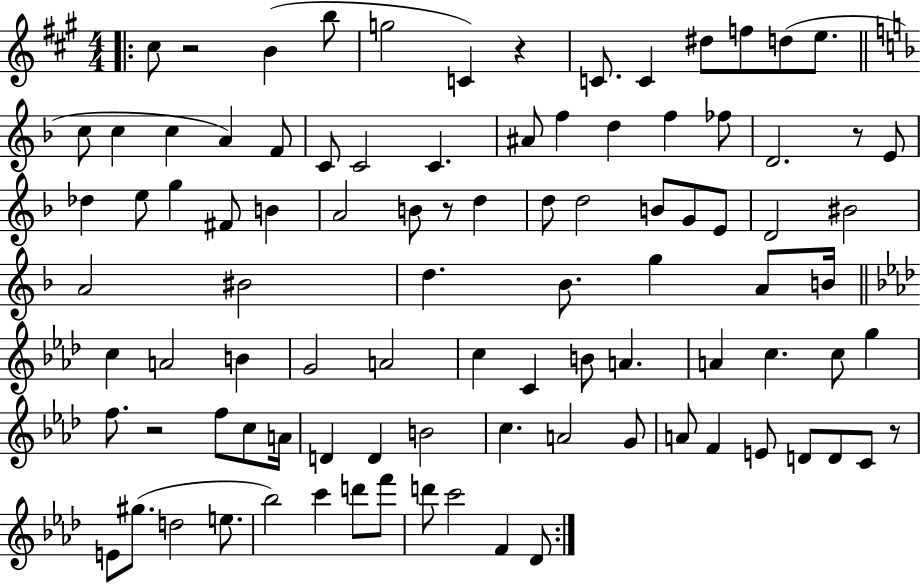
{
  \clef treble
  \numericTimeSignature
  \time 4/4
  \key a \major
  \repeat volta 2 { \bar ".|:" cis''8 r2 b'4( b''8 | g''2 c'4) r4 | c'8. c'4 dis''8 f''8 d''8( e''8. | \bar "||" \break \key d \minor c''8 c''4 c''4 a'4) f'8 | c'8 c'2 c'4. | ais'8 f''4 d''4 f''4 fes''8 | d'2. r8 e'8 | \break des''4 e''8 g''4 fis'8 b'4 | a'2 b'8 r8 d''4 | d''8 d''2 b'8 g'8 e'8 | d'2 bis'2 | \break a'2 bis'2 | d''4. bes'8. g''4 a'8 b'16 | \bar "||" \break \key f \minor c''4 a'2 b'4 | g'2 a'2 | c''4 c'4 b'8 a'4. | a'4 c''4. c''8 g''4 | \break f''8. r2 f''8 c''8 a'16 | d'4 d'4 b'2 | c''4. a'2 g'8 | a'8 f'4 e'8 d'8 d'8 c'8 r8 | \break e'8 gis''8.( d''2 e''8. | bes''2) c'''4 d'''8 f'''8 | d'''8 c'''2 f'4 des'8 | }
}